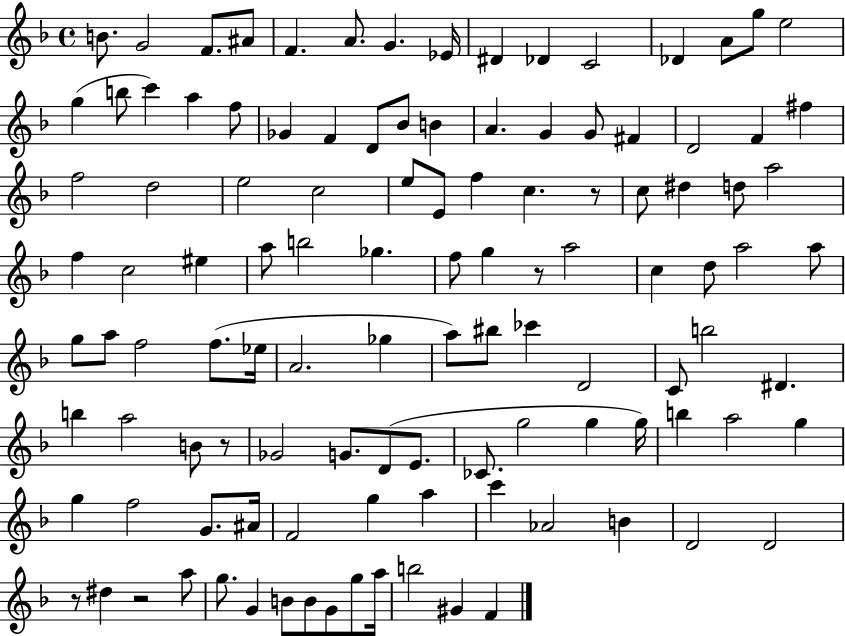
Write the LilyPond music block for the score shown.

{
  \clef treble
  \time 4/4
  \defaultTimeSignature
  \key f \major
  b'8. g'2 f'8. ais'8 | f'4. a'8. g'4. ees'16 | dis'4 des'4 c'2 | des'4 a'8 g''8 e''2 | \break g''4( b''8 c'''4) a''4 f''8 | ges'4 f'4 d'8 bes'8 b'4 | a'4. g'4 g'8 fis'4 | d'2 f'4 fis''4 | \break f''2 d''2 | e''2 c''2 | e''8 e'8 f''4 c''4. r8 | c''8 dis''4 d''8 a''2 | \break f''4 c''2 eis''4 | a''8 b''2 ges''4. | f''8 g''4 r8 a''2 | c''4 d''8 a''2 a''8 | \break g''8 a''8 f''2 f''8.( ees''16 | a'2. ges''4 | a''8) bis''8 ces'''4 d'2 | c'8 b''2 dis'4. | \break b''4 a''2 b'8 r8 | ges'2 g'8. d'8( e'8. | ces'8. g''2 g''4 g''16) | b''4 a''2 g''4 | \break g''4 f''2 g'8. ais'16 | f'2 g''4 a''4 | c'''4 aes'2 b'4 | d'2 d'2 | \break r8 dis''4 r2 a''8 | g''8. g'4 b'8 b'8 g'8 g''8 a''16 | b''2 gis'4 f'4 | \bar "|."
}